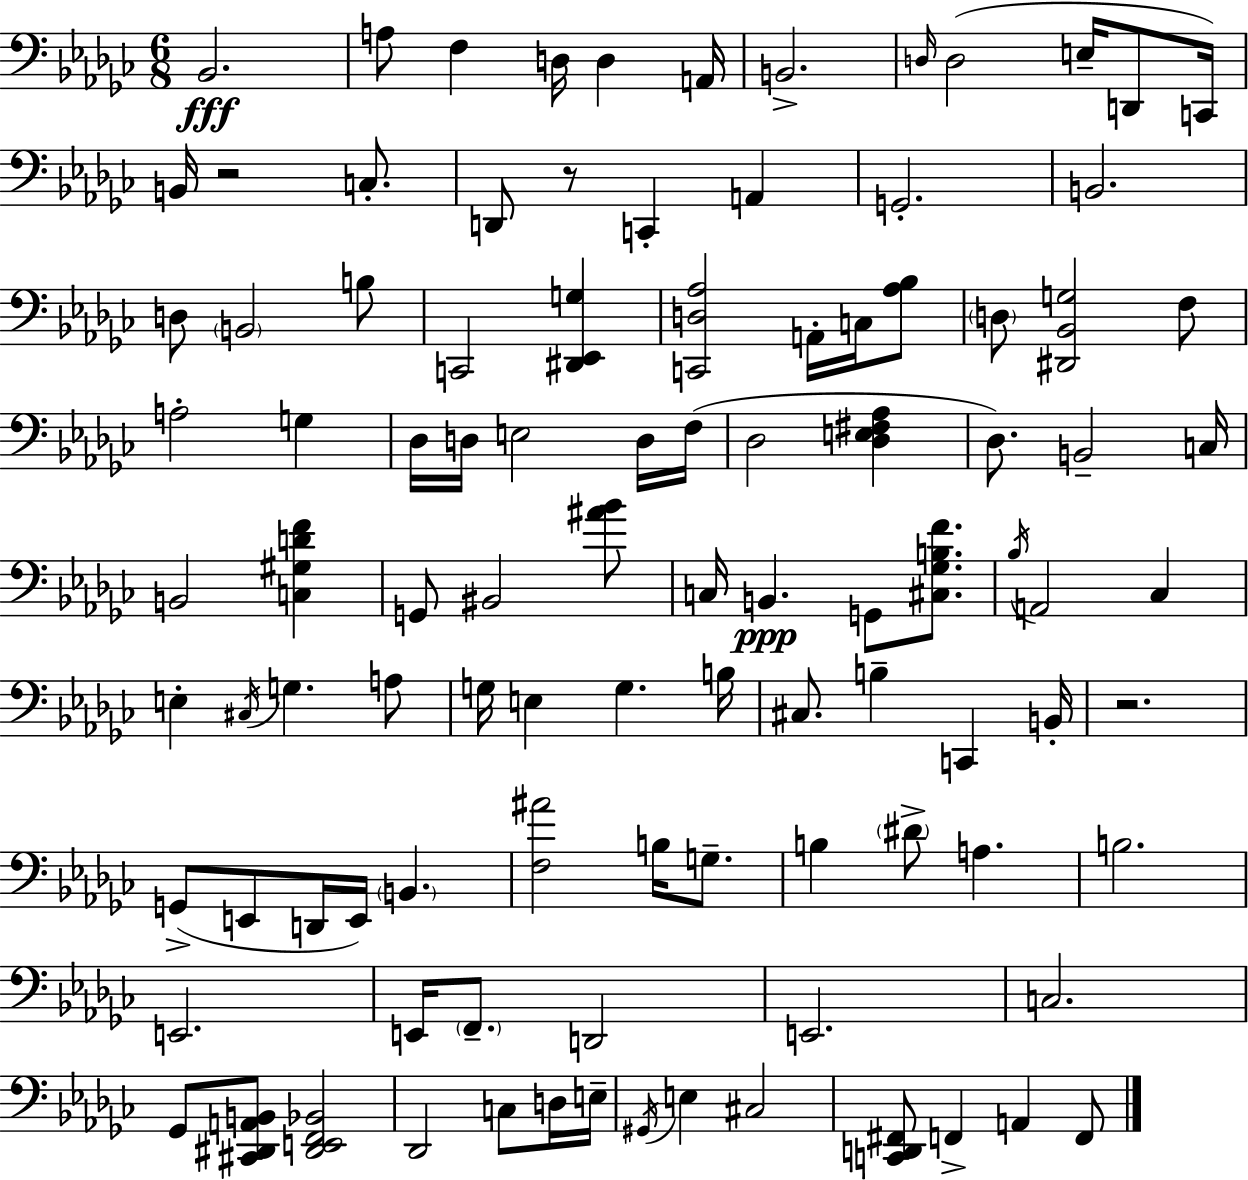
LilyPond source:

{
  \clef bass
  \numericTimeSignature
  \time 6/8
  \key ees \minor
  bes,2.\fff | a8 f4 d16 d4 a,16 | b,2.-> | \grace { d16 }( d2 e16-- d,8 c,16) | \break b,16 r2 c8.-. | d,8 r8 c,4-. a,4 | g,2.-. | b,2. | \break d8 \parenthesize b,2 b8 | c,2 <dis, ees, g>4 | <c, d aes>2 a,16-. c16 <aes bes>8 | \parenthesize d8 <dis, bes, g>2 f8 | \break a2-. g4 | des16 d16 e2 d16 f16( | des2 <des e fis aes>4 | des8.) b,2-- c16 | \break b,2 <c gis d' f'>4 | g,8 bis,2 <ais' bes'>8 | c16 b,4.\ppp g,8 <cis ges b f'>8. | \acciaccatura { bes16 } a,2 ces4 | \break e4-. \acciaccatura { cis16 } g4. a8 | g16 e4 g4. b16 | cis8. b4-- c,4 b,16-. | r2. | \break g,8->( e,8 d,16 e,16) \parenthesize b,4. | <f ais'>2 b16 g8.-- | b4 \parenthesize dis'8-> a4. | b2. | \break e,2. | e,16 \parenthesize f,8.-- d,2 | e,2. | c2. | \break ges,8 <cis, dis, a, b,>8 <dis, e, f, bes,>2 | des,2 c8 d16 e16-- | \acciaccatura { gis,16 } e4 cis2 | <c, d, fis,>8 f,4-> a,4 f,8 | \break \bar "|."
}